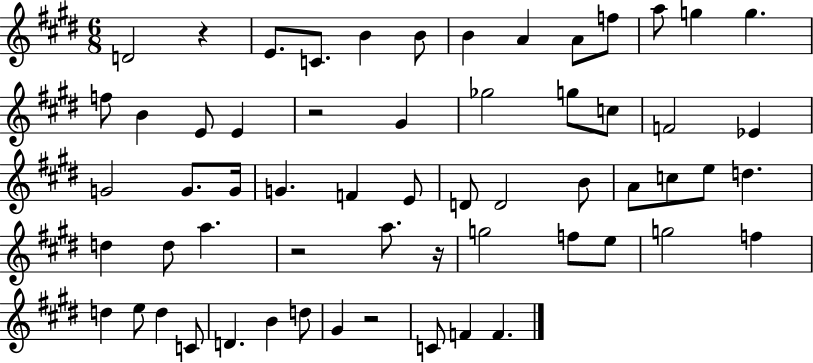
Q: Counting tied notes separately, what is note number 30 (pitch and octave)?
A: D4